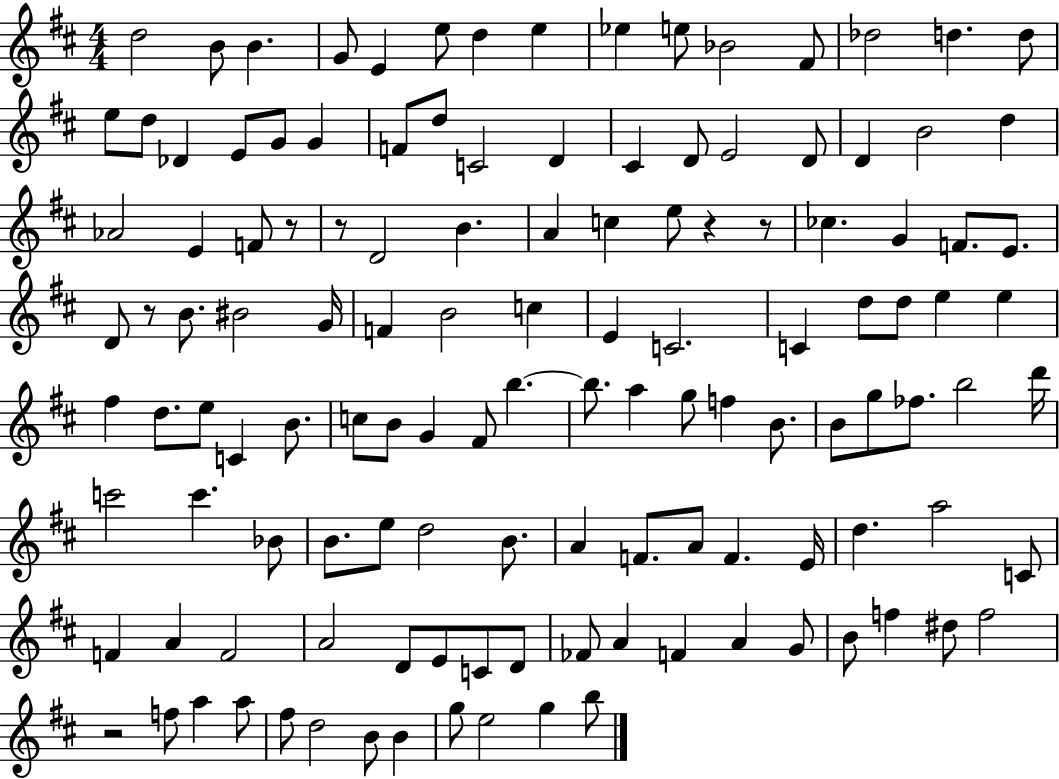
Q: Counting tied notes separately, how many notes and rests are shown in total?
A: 127